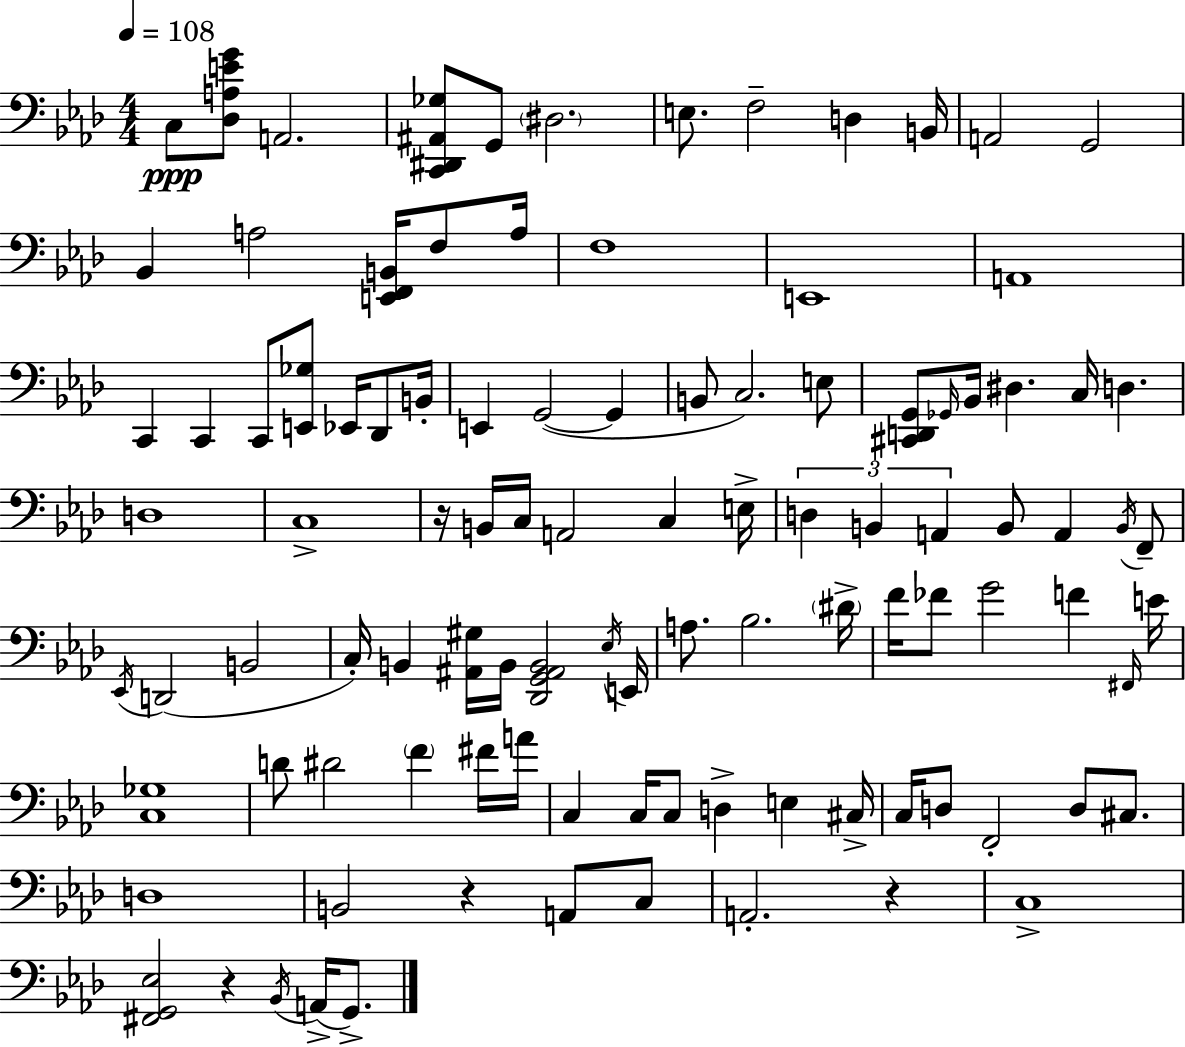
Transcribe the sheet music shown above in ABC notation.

X:1
T:
M:4/4
L:1/8
Q:1/4=108
K:Ab clef=bass
!ppp!C, [D,=A,=EG] =A,,6 | [C,,^D,,^A,,_G,] =G,, ^D,6 | =E,3/2 !tenuto!F,4 =D,2 =B,,/2 | =A,,4 G,,4 |
B,,2 =A,4 [=E,,F,,=B,,]/2 F, =A,/2 | F,8 | =E,,8 | =A,,8 |
C,,2 C,,2 C,, [=E,,_G,] _E,,/2 D,, .=B,,/2 | =E,,2 (G,,4- G,,2 | =B,, C,6) =E, | [^C,,=D,,G,,] {_G,,/2} B,,/2 ^D,3 =C,/2 =D,3 |
=D,8 | !accent!C,8 | z/2 =B,,/2 C,/2 =A,,4 C,2 !accent!=E,/2 | (3=D,2 =B,,2 =A,,2 =B,, =A,,2 {/=B,,/2} !tenuto!F,, |
{/E,,/2} (=D,,4 =B,,4 | .C,/2) =B,,2 [^A,,^G,]/2 =B,,/2 [D,,=G,,^A,,=B,,]4 {/E,/2} =E,,/2 | =A,3/2 B,6 !accent!^D/2 | F/2 _F G4 =F2 {^F,,/2} =E/2 |
[C,_G,]8 | =D ^D4 F2 ^F/2 =A/2 | C,2 C,/2 C, !accent!=D,2 =E,2 !accent!^C,/2 | C,/2 =D, .F,,4 =D, ^C,3/2 |
=D,8 | =B,,4 z2 =A,, C, | .=A,,6 z2 | !accent!C,8 |
[^F,,G,,E,]4 z2 {/B,,/2} (!accent!=A,,/2 !accent!G,,3/2) |]